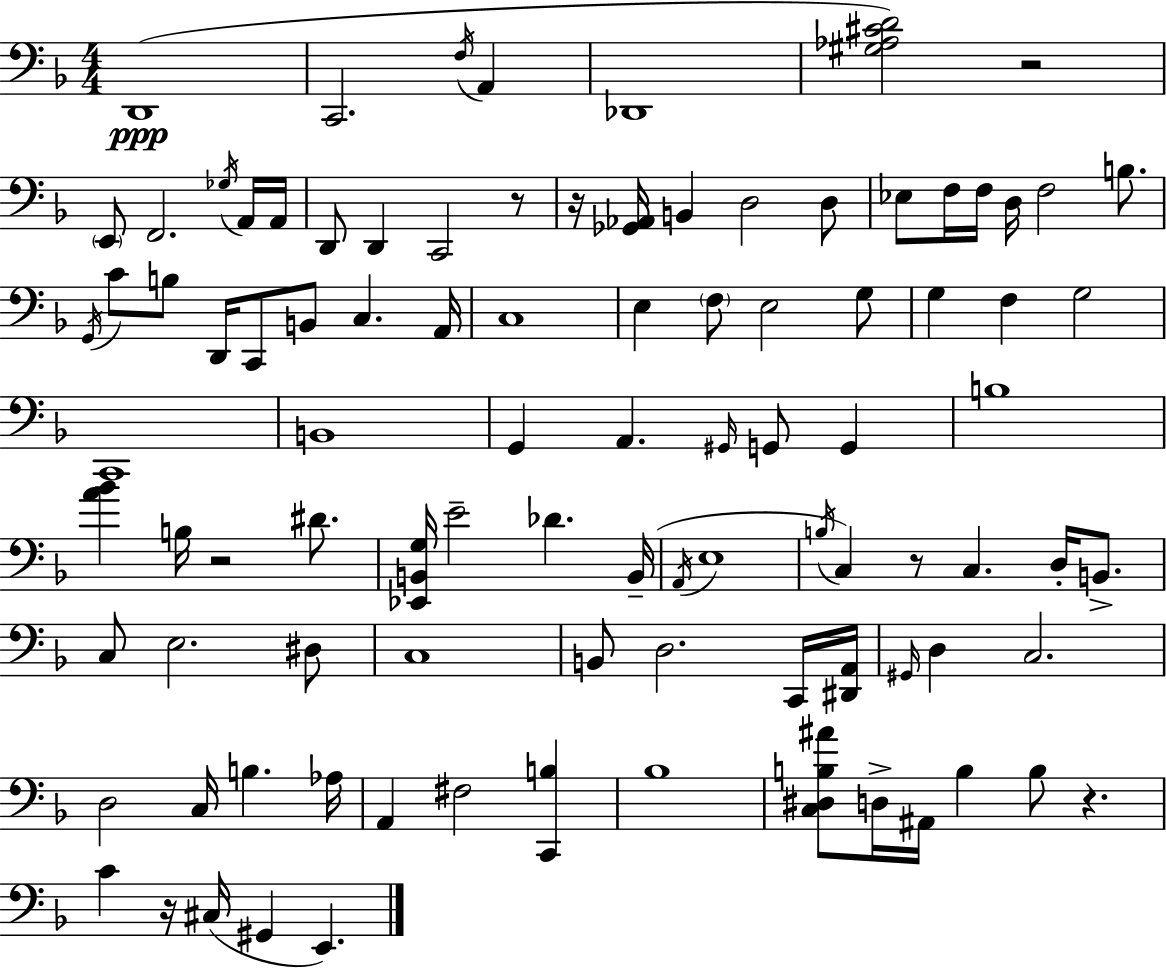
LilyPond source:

{
  \clef bass
  \numericTimeSignature
  \time 4/4
  \key d \minor
  d,1(\ppp | c,2. \acciaccatura { f16 } a,4 | des,1 | <gis aes cis' d'>2) r2 | \break \parenthesize e,8 f,2. \acciaccatura { ges16 } a,16 a,16 | d,8 d,4 c,2 r8 | r16 <ges, aes,>16 b,4 d2 d8 | ees8 f16 f16 d16 f2 b8. | \break \acciaccatura { g,16 } c'8 b8 d,16 c,8 b,8 c4. a,16 | c1 | e4 \parenthesize f8 e2 g8 | g4 f4 g2 | \break c,1 | b,1 | g,4 a,4. \grace { gis,16 } g,8 g,4 | b1 | \break <a' bes'>4 b16 r2 dis'8. | <ees, b, g>16 e'2-- des'4. b,16--( | \acciaccatura { a,16 } e1 | \acciaccatura { b16 } c4) r8 c4. d16-. b,8.-> | \break c8 e2. dis8 | c1 | b,8 d2. c,16 <dis, a,>16 | \grace { gis,16 } d4 c2. | \break d2 c16 b4. aes16 | a,4 fis2 <c, b>4 | bes1 | <c dis b ais'>8 d16-> ais,16 b4 b8 r4. | \break c'4 r16 cis16( gis,4 e,4.) | \bar "|."
}